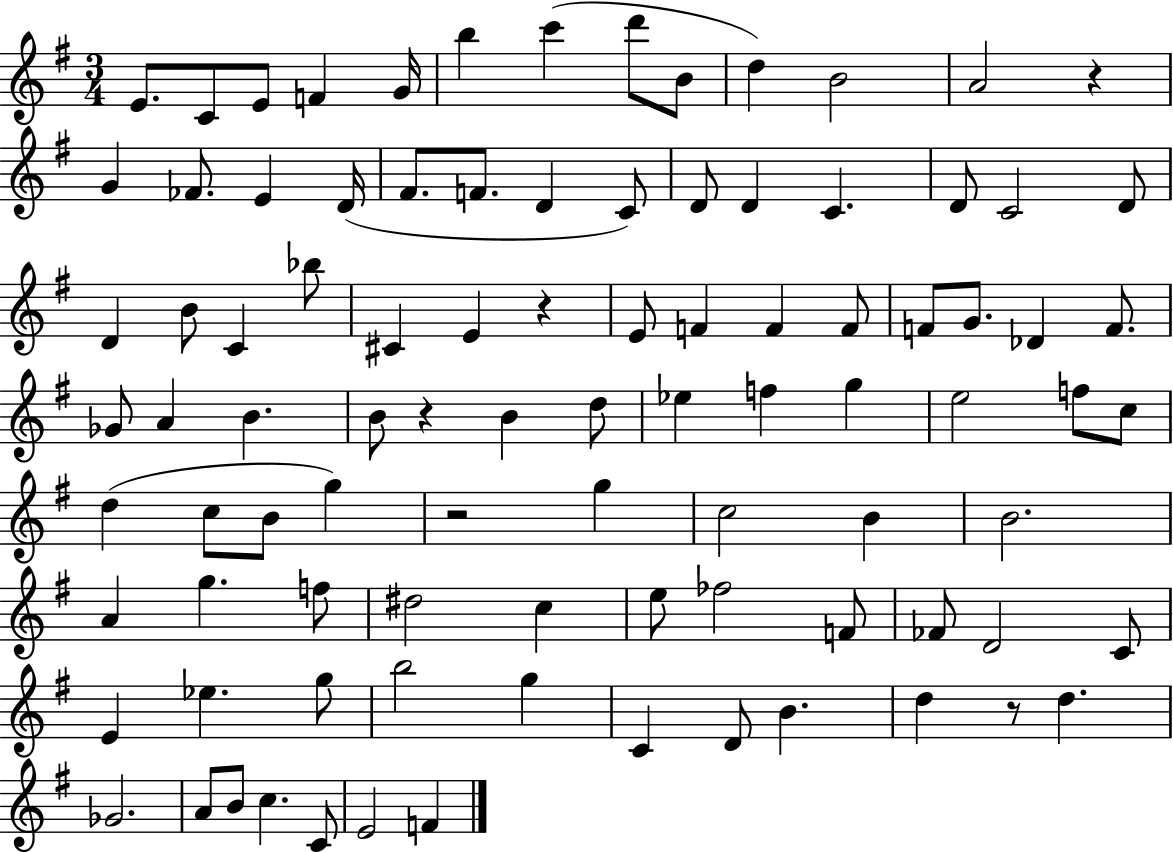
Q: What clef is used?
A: treble